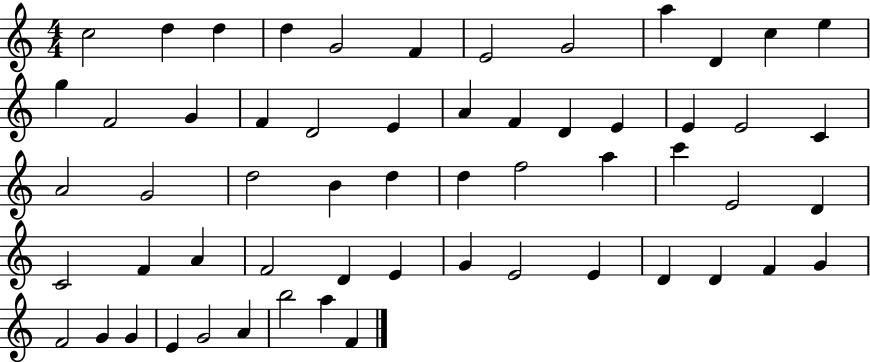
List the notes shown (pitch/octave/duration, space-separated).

C5/h D5/q D5/q D5/q G4/h F4/q E4/h G4/h A5/q D4/q C5/q E5/q G5/q F4/h G4/q F4/q D4/h E4/q A4/q F4/q D4/q E4/q E4/q E4/h C4/q A4/h G4/h D5/h B4/q D5/q D5/q F5/h A5/q C6/q E4/h D4/q C4/h F4/q A4/q F4/h D4/q E4/q G4/q E4/h E4/q D4/q D4/q F4/q G4/q F4/h G4/q G4/q E4/q G4/h A4/q B5/h A5/q F4/q